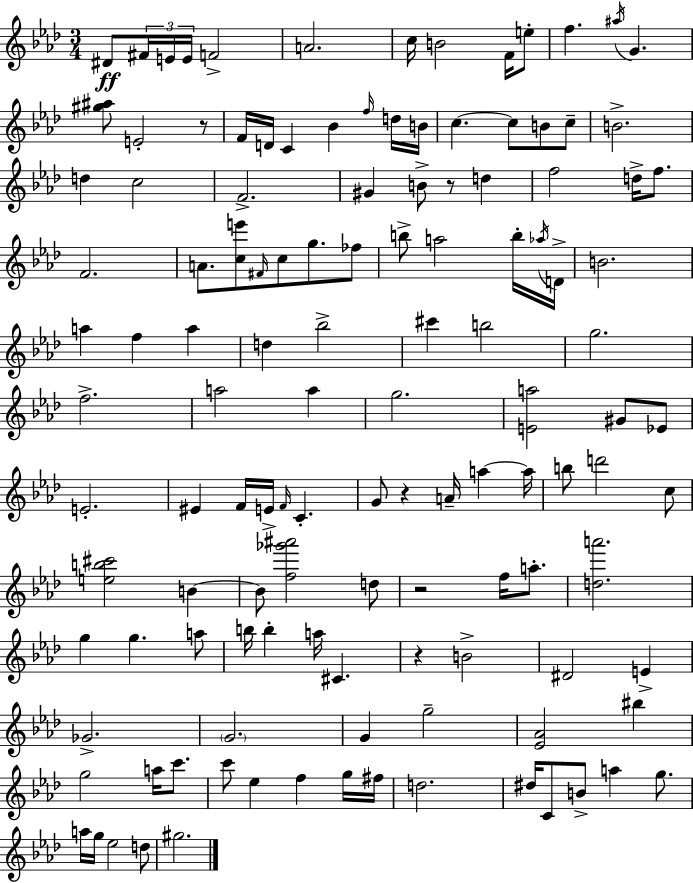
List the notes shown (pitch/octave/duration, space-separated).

D#4/e 3(F#4/s E4/s E4/s) F4/h A4/h. C5/s B4/h F4/s E5/e F5/q. {A#5/s} G4/q. [G#5,A#5]/e E4/h R/e F4/s D4/s C4/q Bb4/q {F5/s} D5/s B4/s C5/q. C5/e B4/e C5/e B4/h. D5/q C5/h F4/h. G#4/q B4/e R/e D5/q F5/h D5/s F5/e. F4/h. A4/e. [C5,E6]/e {F#4/s} C5/e G5/e. Fb5/e B5/e A5/h B5/s {Ab5/s} D4/s B4/h. A5/q F5/q A5/q D5/q Bb5/h C#6/q B5/h G5/h. F5/h. A5/h A5/q G5/h. [E4,A5]/h G#4/e Eb4/e E4/h. E#4/q F4/s E4/s {F4/s} C4/q. G4/e R/q A4/s A5/q A5/s B5/e D6/h C5/e [E5,B5,C#6]/h B4/q B4/e [F5,Gb6,A#6]/h D5/e R/h F5/s A5/e. [D5,A6]/h. G5/q G5/q. A5/e B5/s B5/q A5/s C#4/q. R/q B4/h D#4/h E4/q Gb4/h. G4/h. G4/q G5/h [Eb4,Ab4]/h B#5/q G5/h A5/s C6/e. C6/e Eb5/q F5/q G5/s F#5/s D5/h. D#5/s C4/e B4/e A5/q G5/e. A5/s G5/s Eb5/h D5/e G#5/h.